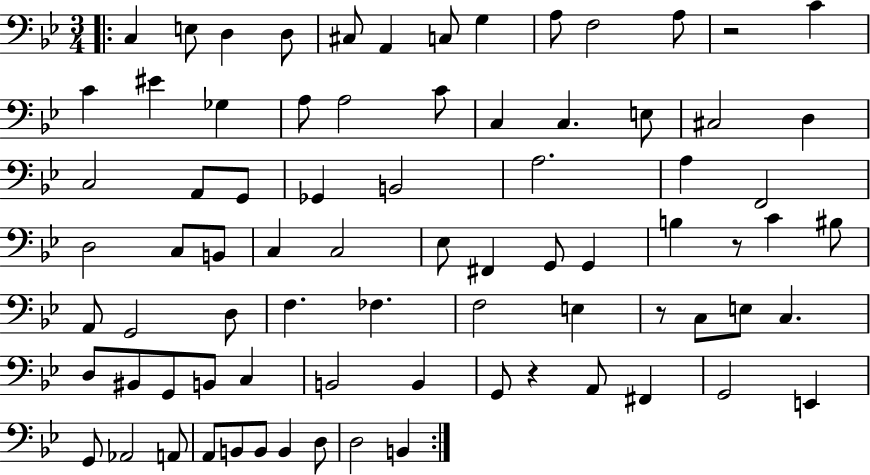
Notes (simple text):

C3/q E3/e D3/q D3/e C#3/e A2/q C3/e G3/q A3/e F3/h A3/e R/h C4/q C4/q E#4/q Gb3/q A3/e A3/h C4/e C3/q C3/q. E3/e C#3/h D3/q C3/h A2/e G2/e Gb2/q B2/h A3/h. A3/q F2/h D3/h C3/e B2/e C3/q C3/h Eb3/e F#2/q G2/e G2/q B3/q R/e C4/q B#3/e A2/e G2/h D3/e F3/q. Fb3/q. F3/h E3/q R/e C3/e E3/e C3/q. D3/e B#2/e G2/e B2/e C3/q B2/h B2/q G2/e R/q A2/e F#2/q G2/h E2/q G2/e Ab2/h A2/e A2/e B2/e B2/e B2/q D3/e D3/h B2/q